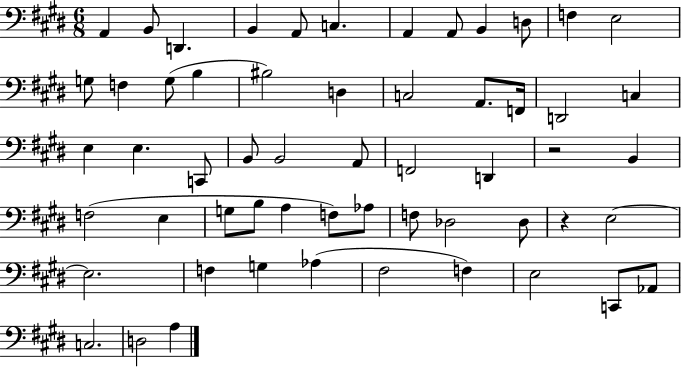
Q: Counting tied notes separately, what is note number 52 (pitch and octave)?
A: Ab2